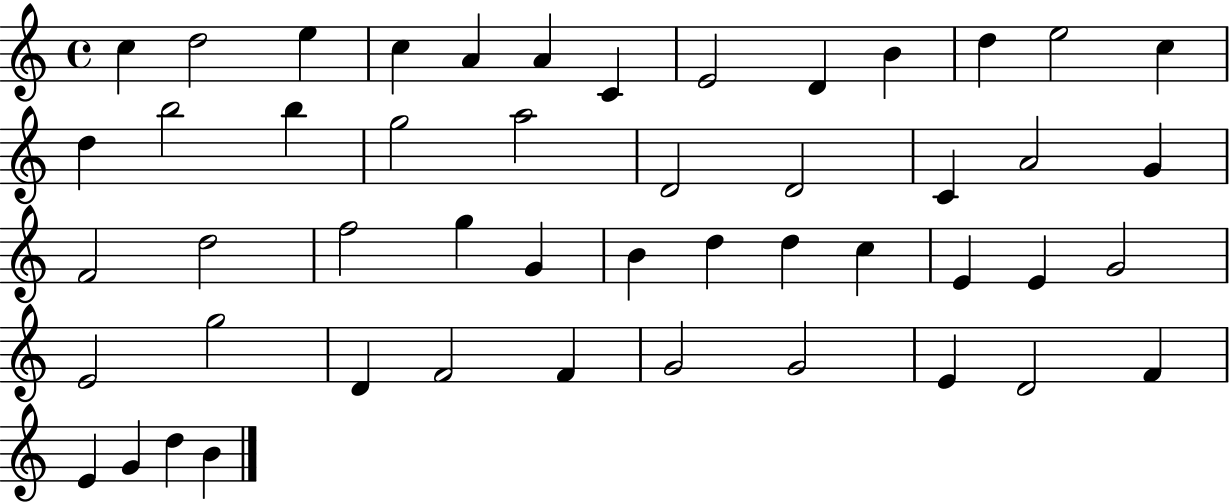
{
  \clef treble
  \time 4/4
  \defaultTimeSignature
  \key c \major
  c''4 d''2 e''4 | c''4 a'4 a'4 c'4 | e'2 d'4 b'4 | d''4 e''2 c''4 | \break d''4 b''2 b''4 | g''2 a''2 | d'2 d'2 | c'4 a'2 g'4 | \break f'2 d''2 | f''2 g''4 g'4 | b'4 d''4 d''4 c''4 | e'4 e'4 g'2 | \break e'2 g''2 | d'4 f'2 f'4 | g'2 g'2 | e'4 d'2 f'4 | \break e'4 g'4 d''4 b'4 | \bar "|."
}